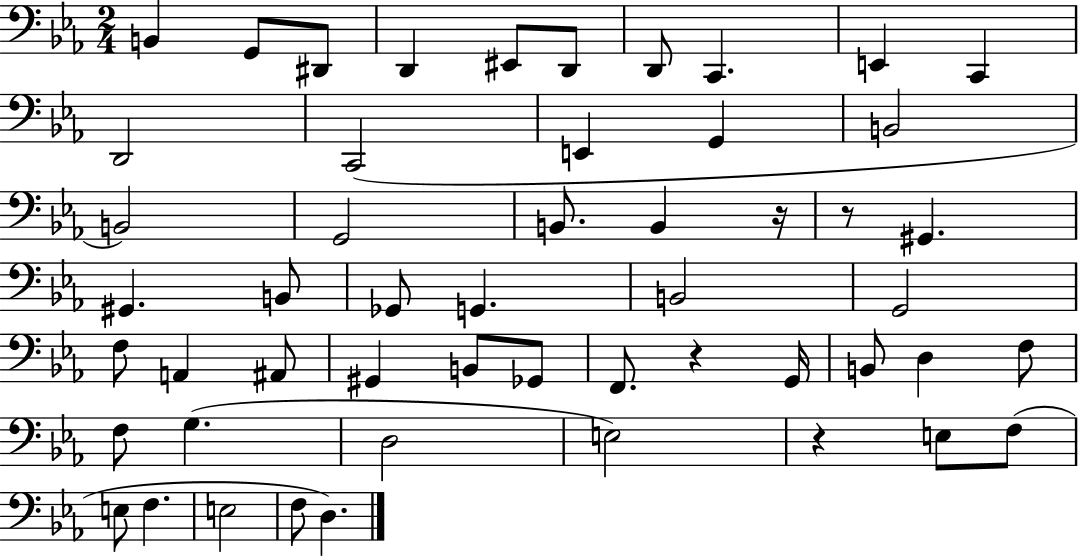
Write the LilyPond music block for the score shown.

{
  \clef bass
  \numericTimeSignature
  \time 2/4
  \key ees \major
  b,4 g,8 dis,8 | d,4 eis,8 d,8 | d,8 c,4. | e,4 c,4 | \break d,2 | c,2( | e,4 g,4 | b,2 | \break b,2) | g,2 | b,8. b,4 r16 | r8 gis,4. | \break gis,4. b,8 | ges,8 g,4. | b,2 | g,2 | \break f8 a,4 ais,8 | gis,4 b,8 ges,8 | f,8. r4 g,16 | b,8 d4 f8 | \break f8 g4.( | d2 | e2) | r4 e8 f8( | \break e8 f4. | e2 | f8 d4.) | \bar "|."
}